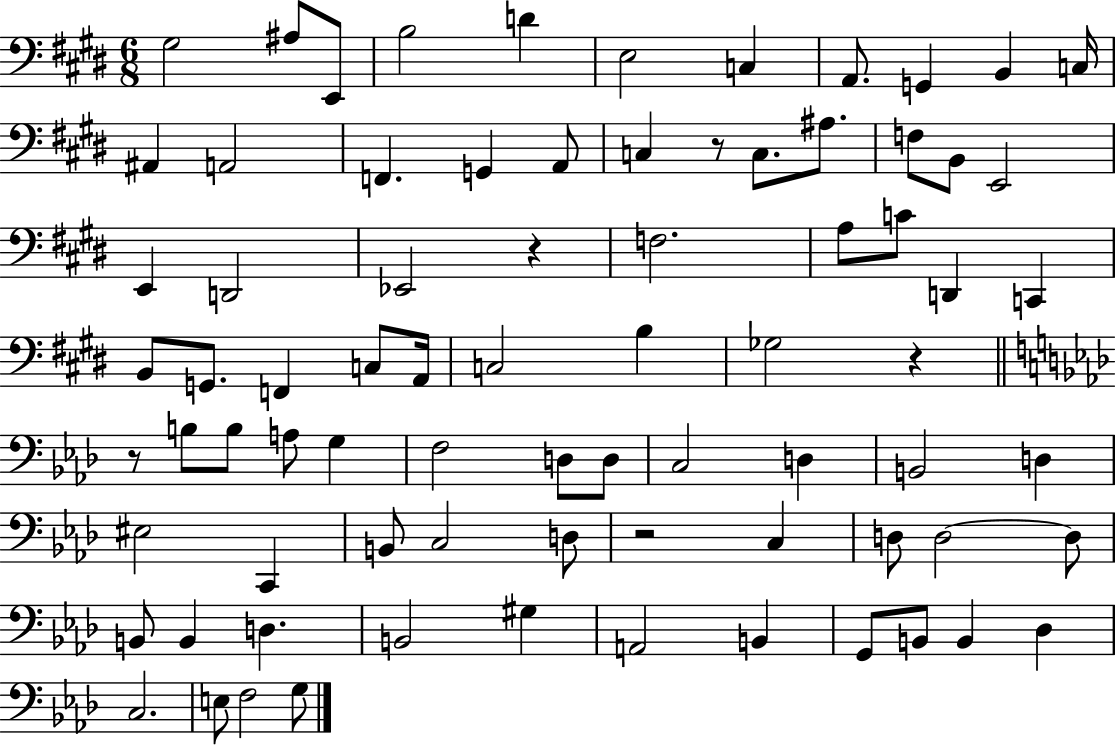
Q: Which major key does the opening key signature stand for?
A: E major